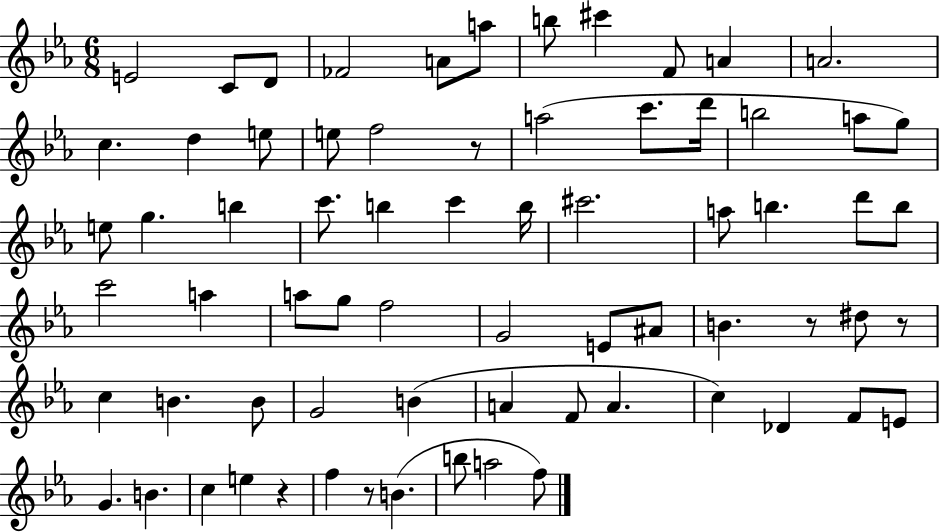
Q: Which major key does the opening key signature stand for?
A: Eb major